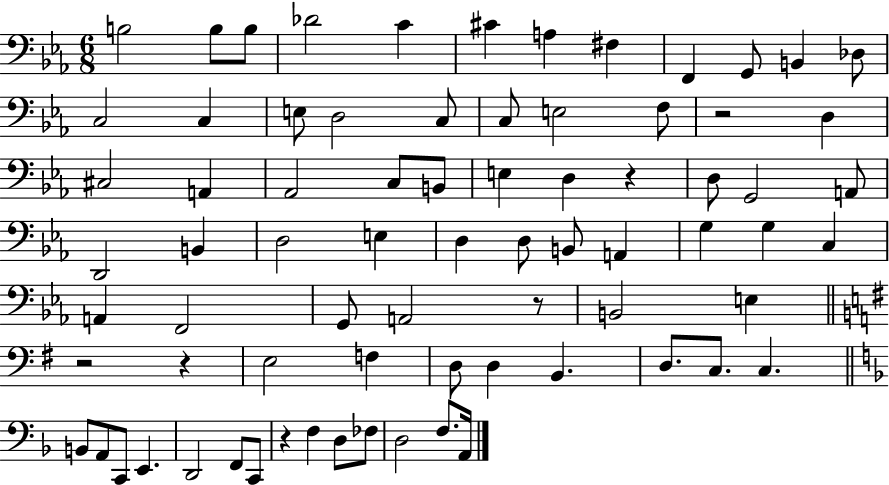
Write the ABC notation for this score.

X:1
T:
M:6/8
L:1/8
K:Eb clef=bass
=B,4 =B, =B, | _D4 C2 | ^C2 =A,2 ^F,2 | F,,2 G,, =B,,2 _D, |
C,4 C,2 | =E, D,4 C, | C, =E,4 F, | z4 D,2 |
^C,4 =A,,2 | A,,4 C, =B,, | =E,2 D,2 z2 | D, G,,4 =A,, |
D,,4 =B,,2 | D,4 =E,2 | D,2 D, =B,, =A,,2 | G,2 G,2 C,2 |
=A,,2 F,,4 | G,, =A,,4 z | =B,,4 =E,2 ||
K:Em clef=bass
z4 z2 | E,4 =F,2 | D, D,2 B,,3 | D,3/2 C,3/2 C,3 ||
K:Dm clef=bass
=B,, A,, C,, E,,3 | D,,4 F,, C,, | z2 F,2 D, _F, | D,4 F,3/2 A,,/2 |]